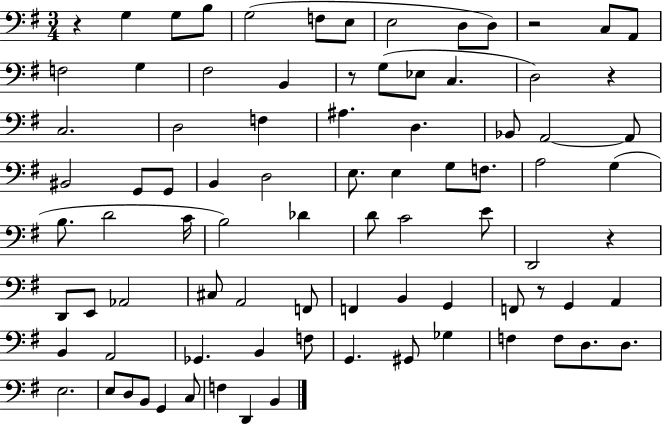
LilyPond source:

{
  \clef bass
  \numericTimeSignature
  \time 3/4
  \key g \major
  r4 g4 g8 b8 | g2( f8 e8 | e2 d8 d8) | r2 c8 a,8 | \break f2 g4 | fis2 b,4 | r8 g8( ees8 c4. | d2) r4 | \break c2. | d2 f4 | ais4. d4. | bes,8 a,2~ a,8 | \break bis,2 g,8 g,8 | b,4 d2 | e8. e4 g8 f8. | a2 g4( | \break b8. d'2 c'16 | b2) des'4 | d'8 c'2 e'8 | d,2 r4 | \break d,8 e,8 aes,2 | cis8 a,2 f,8 | f,4 b,4 g,4 | f,8 r8 g,4 a,4 | \break b,4 a,2 | ges,4. b,4 f8 | g,4. gis,8 ges4 | f4 f8 d8. d8. | \break e2. | e8 d8 b,8 g,4 c8 | f4 d,4 b,4 | \bar "|."
}